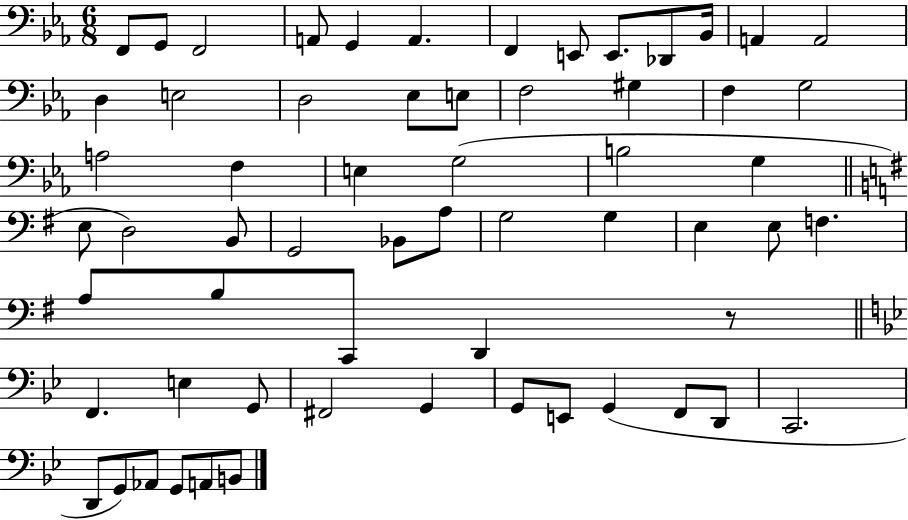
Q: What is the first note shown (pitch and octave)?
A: F2